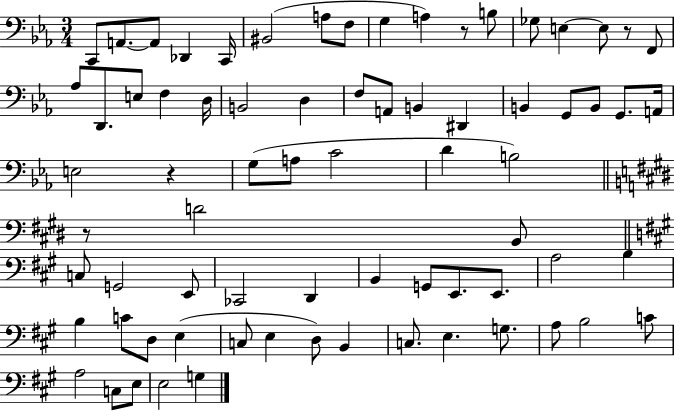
X:1
T:
M:3/4
L:1/8
K:Eb clef=bass
C,, =A,,3/2- =A,, _D,,2 C,,/2 | (^B,,4 =A, F, | G,2 =A,2) z =B, | _G, =E,2- =E, z F,, |
A, D,,3/2 =E, F,2 D,/2 | =B,,4 D,2 | F, =A,, =B,,2 ^D,,2 | =B,,2 G,, =B,, G,,3/2 =A,,/2 |
=E,4 z2 | (G, =A, C4 | D2 =B,4) ||
K:E clef=bass
z =D4 B,, ||
K:A clef=bass
=C, =G,,4 E,, | _C,,4 D,,2 | B,,2 =G,, E,,3/2 E,,3/2 | A,4 B,2 |
B,2 =C D, (E,2 | =C, E,2 D,) B,,2 | =C,3/2 E,3 =G,3/2 | A, B,4 =C |
A,4 =C, E, | E,4 =G,2 |]